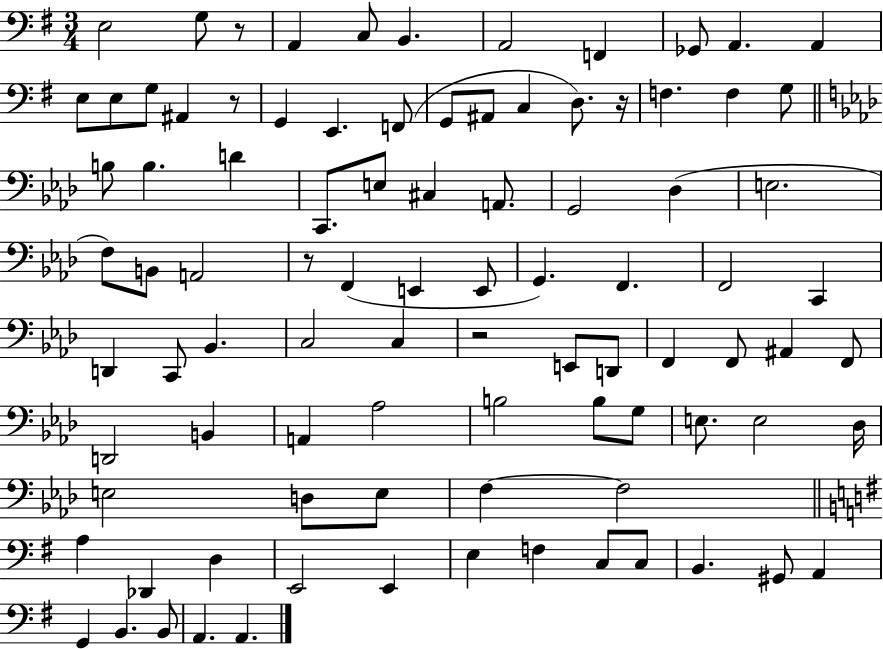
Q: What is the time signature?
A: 3/4